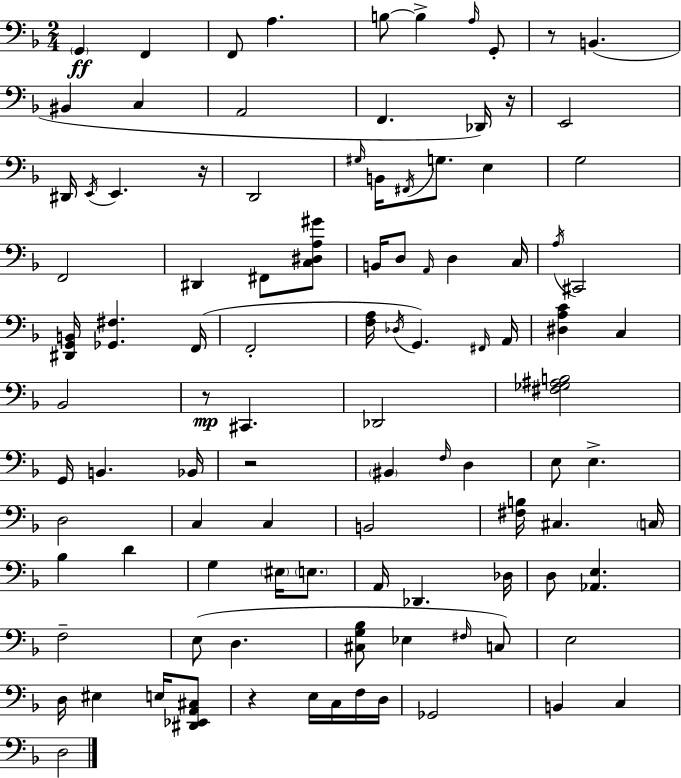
G2/q F2/q F2/e A3/q. B3/e B3/q {A3/s} G2/e R/e B2/q. B#2/q C3/q A2/h F2/q. Db2/s R/s E2/h D#2/s {E2/s} E2/q. R/s D2/h {G#3/s} B2/s {F#2/s} G3/e. E3/q G3/h F2/h D#2/q F#2/e [C3,D#3,A3,G#4]/e B2/s D3/e {A2/s} D3/q C3/s {A3/s} C#2/h [D#2,G2,B2]/s [Gb2,F#3]/q. F2/s F2/h [F3,A3]/s {Db3/s} G2/q. {F#2/s} A2/s [D#3,A3,C4]/q C3/q Bb2/h R/e C#2/q. Db2/h [F#3,Gb3,A#3,B3]/h G2/s B2/q. Bb2/s R/h B#2/q {F3/s} D3/q E3/e E3/q. D3/h C3/q C3/q B2/h [F#3,B3]/s C#3/q. C3/s Bb3/q D4/q G3/q E#3/s E3/e. A2/s Db2/q. Db3/s D3/e [Ab2,E3]/q. F3/h E3/e D3/q. [C#3,G3,Bb3]/e Eb3/q {F#3/s} C3/e E3/h D3/s E#3/q E3/s [D#2,Eb2,A2,C#3]/e R/q E3/s C3/s F3/s D3/s Gb2/h B2/q C3/q D3/h